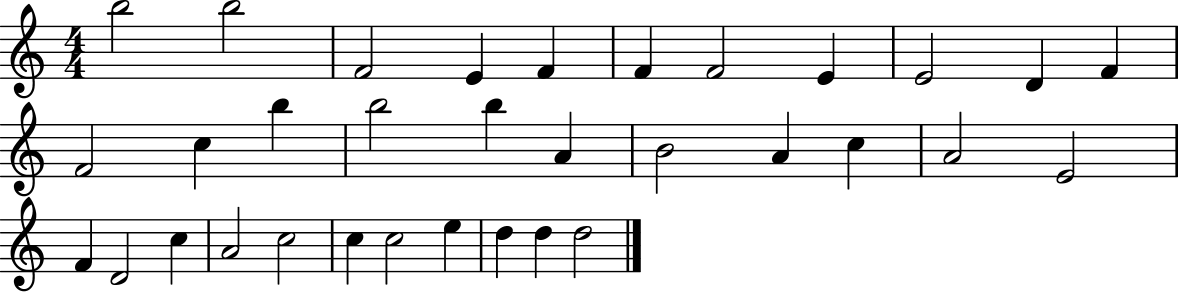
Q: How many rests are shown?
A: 0